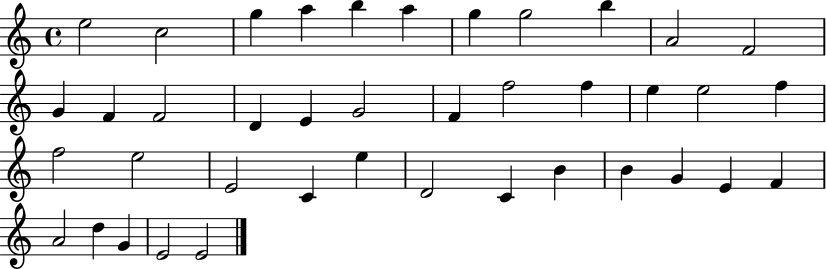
E5/h C5/h G5/q A5/q B5/q A5/q G5/q G5/h B5/q A4/h F4/h G4/q F4/q F4/h D4/q E4/q G4/h F4/q F5/h F5/q E5/q E5/h F5/q F5/h E5/h E4/h C4/q E5/q D4/h C4/q B4/q B4/q G4/q E4/q F4/q A4/h D5/q G4/q E4/h E4/h